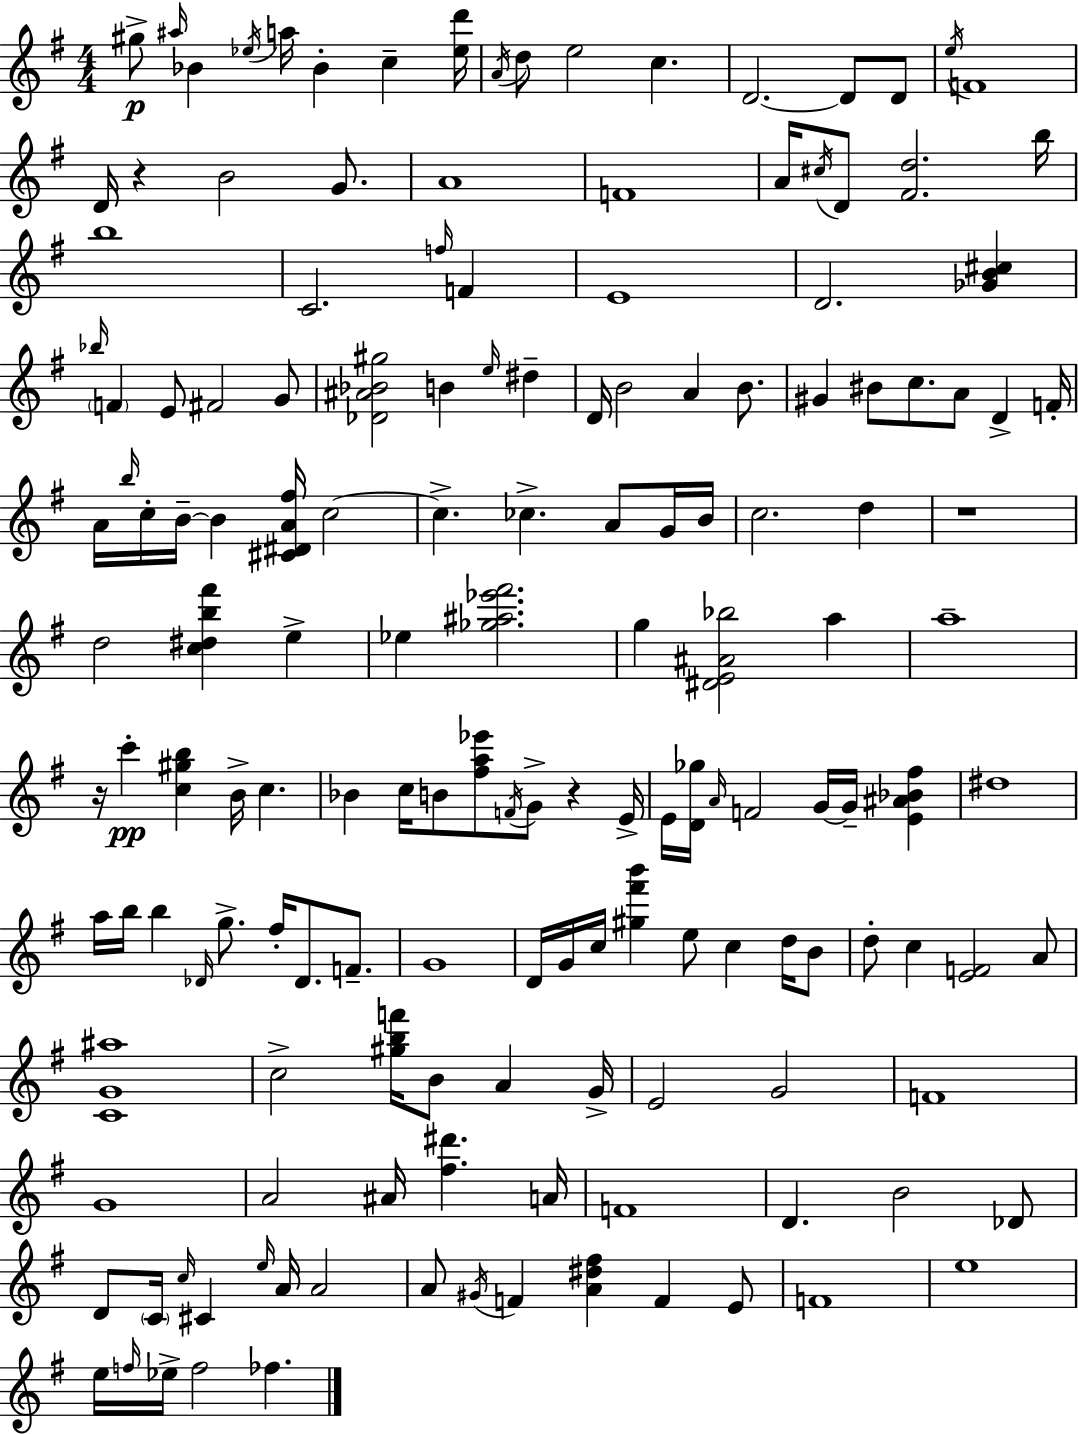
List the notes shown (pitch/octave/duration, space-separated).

G#5/e {A#5/s} Bb4/q {Eb5/s} A5/s Bb4/q C5/q [Eb5,D6]/s {A4/s} D5/e E5/h C5/q. D4/h. D4/e D4/e {E5/s} F4/w D4/s R/q B4/h G4/e. A4/w F4/w A4/s {C#5/s} D4/e [F#4,D5]/h. B5/s B5/w C4/h. {F5/s} F4/q E4/w D4/h. [Gb4,B4,C#5]/q {Bb5/s} F4/q E4/e F#4/h G4/e [Db4,A#4,Bb4,G#5]/h B4/q {E5/s} D#5/q D4/s B4/h A4/q B4/e. G#4/q B#4/e C5/e. A4/e D4/q F4/s A4/s {B5/s} C5/s B4/s B4/q [C#4,D#4,A4,F#5]/s C5/h C5/q. Cb5/q. A4/e G4/s B4/s C5/h. D5/q R/w D5/h [C5,D#5,B5,F#6]/q E5/q Eb5/q [Gb5,A#5,Eb6,F#6]/h. G5/q [D#4,E4,A#4,Bb5]/h A5/q A5/w R/s C6/q [C5,G#5,B5]/q B4/s C5/q. Bb4/q C5/s B4/e [F#5,A5,Eb6]/e {F4/s} G4/e R/q E4/s E4/s [D4,Gb5]/s {A4/s} F4/h G4/s G4/s [E4,A#4,Bb4,F#5]/q D#5/w A5/s B5/s B5/q {Db4/s} G5/e. F#5/s Db4/e. F4/e. G4/w D4/s G4/s C5/s [G#5,F#6,B6]/q E5/e C5/q D5/s B4/e D5/e C5/q [E4,F4]/h A4/e [C4,G4,A#5]/w C5/h [G#5,B5,F6]/s B4/e A4/q G4/s E4/h G4/h F4/w G4/w A4/h A#4/s [F#5,D#6]/q. A4/s F4/w D4/q. B4/h Db4/e D4/e C4/s {C5/s} C#4/q {E5/s} A4/s A4/h A4/e {G#4/s} F4/q [A4,D#5,F#5]/q F4/q E4/e F4/w E5/w E5/s {F5/s} Eb5/s F5/h Fb5/q.